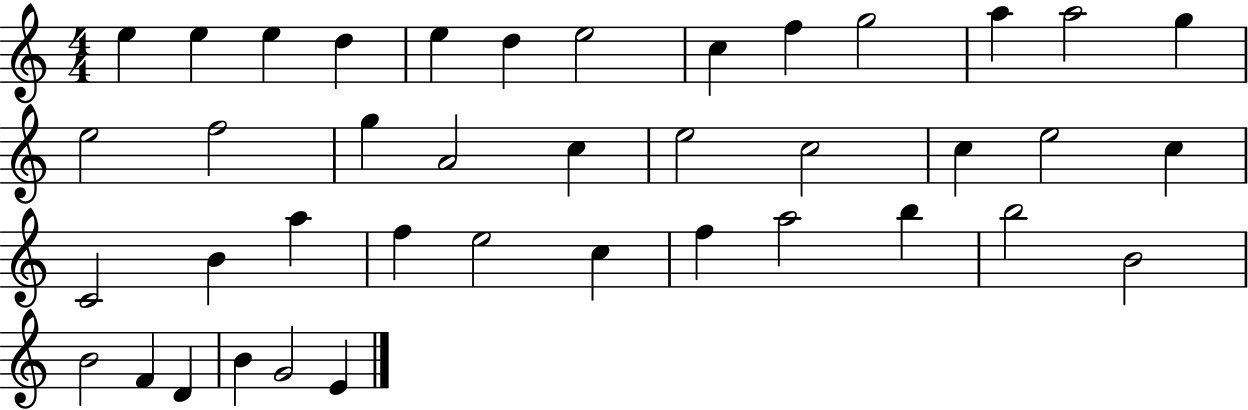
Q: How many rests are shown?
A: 0